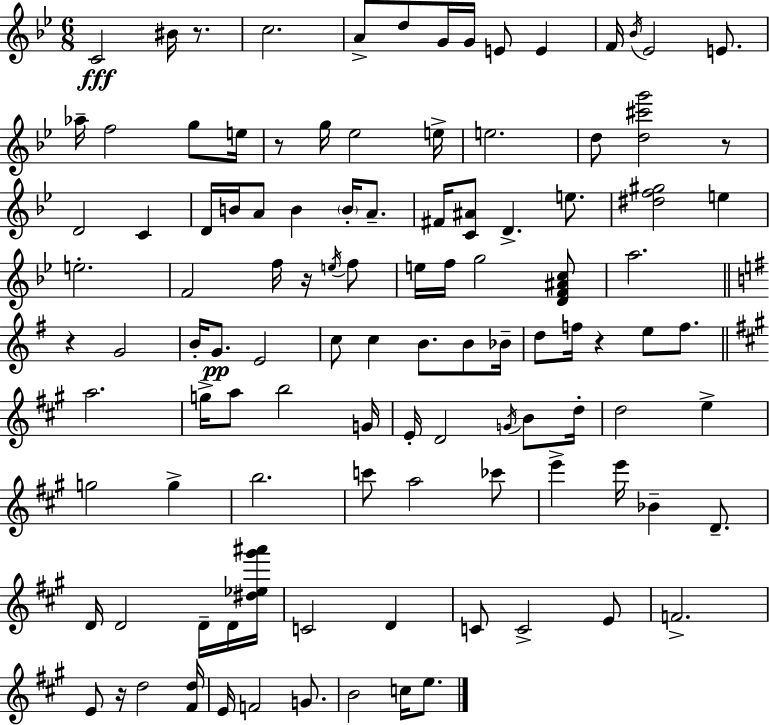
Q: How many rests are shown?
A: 7